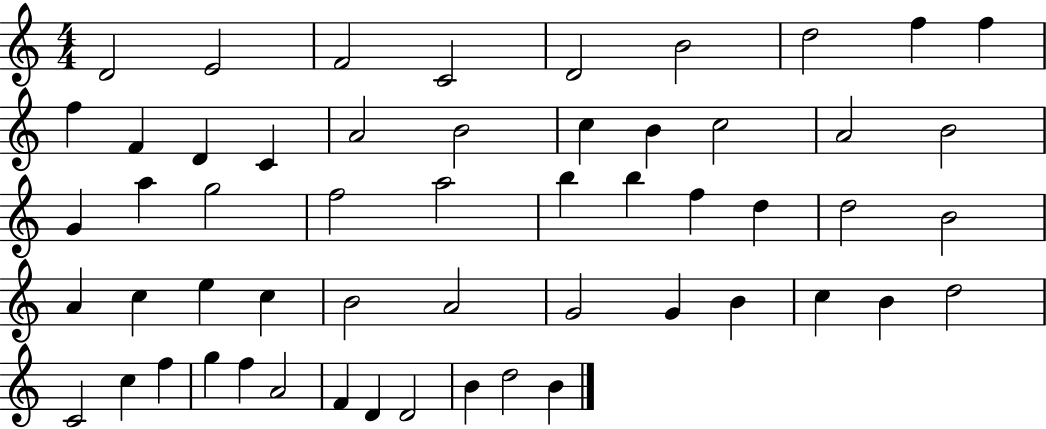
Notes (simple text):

D4/h E4/h F4/h C4/h D4/h B4/h D5/h F5/q F5/q F5/q F4/q D4/q C4/q A4/h B4/h C5/q B4/q C5/h A4/h B4/h G4/q A5/q G5/h F5/h A5/h B5/q B5/q F5/q D5/q D5/h B4/h A4/q C5/q E5/q C5/q B4/h A4/h G4/h G4/q B4/q C5/q B4/q D5/h C4/h C5/q F5/q G5/q F5/q A4/h F4/q D4/q D4/h B4/q D5/h B4/q